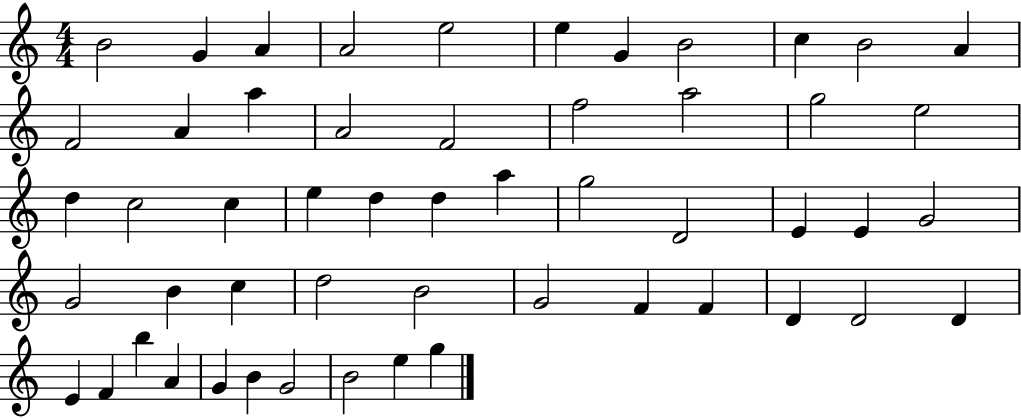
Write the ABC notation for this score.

X:1
T:
M:4/4
L:1/8
K:C
B4 G2 A2 | A4 e4 | e2 G2 B4 | c2 B4 A2 |
F4 A2 a2 | A4 F4 | f4 a4 | g4 e4 |
d2 c4 c2 | e2 d2 d2 a2 | g4 D4 | E2 E2 G4 |
G4 B2 c2 | d4 B4 | G4 F2 F2 | D2 D4 D2 |
E2 F2 b2 A2 | G2 B2 G4 | B4 e2 g2 |]